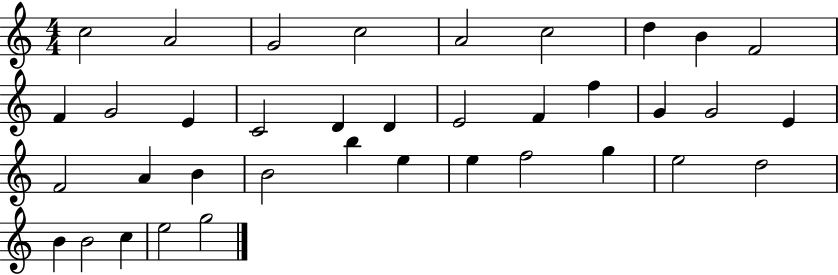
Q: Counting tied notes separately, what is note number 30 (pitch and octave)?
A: G5